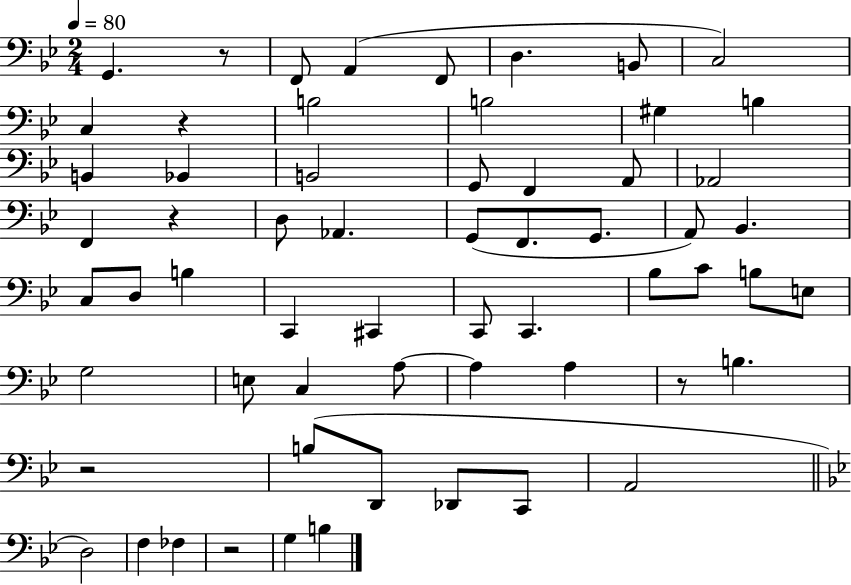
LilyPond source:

{
  \clef bass
  \numericTimeSignature
  \time 2/4
  \key bes \major
  \tempo 4 = 80
  g,4. r8 | f,8 a,4( f,8 | d4. b,8 | c2) | \break c4 r4 | b2 | b2 | gis4 b4 | \break b,4 bes,4 | b,2 | g,8 f,4 a,8 | aes,2 | \break f,4 r4 | d8 aes,4. | g,8( f,8. g,8. | a,8) bes,4. | \break c8 d8 b4 | c,4 cis,4 | c,8 c,4. | bes8 c'8 b8 e8 | \break g2 | e8 c4 a8~ | a4 a4 | r8 b4. | \break r2 | b8( d,8 des,8 c,8 | a,2 | \bar "||" \break \key bes \major d2) | f4 fes4 | r2 | g4 b4 | \break \bar "|."
}